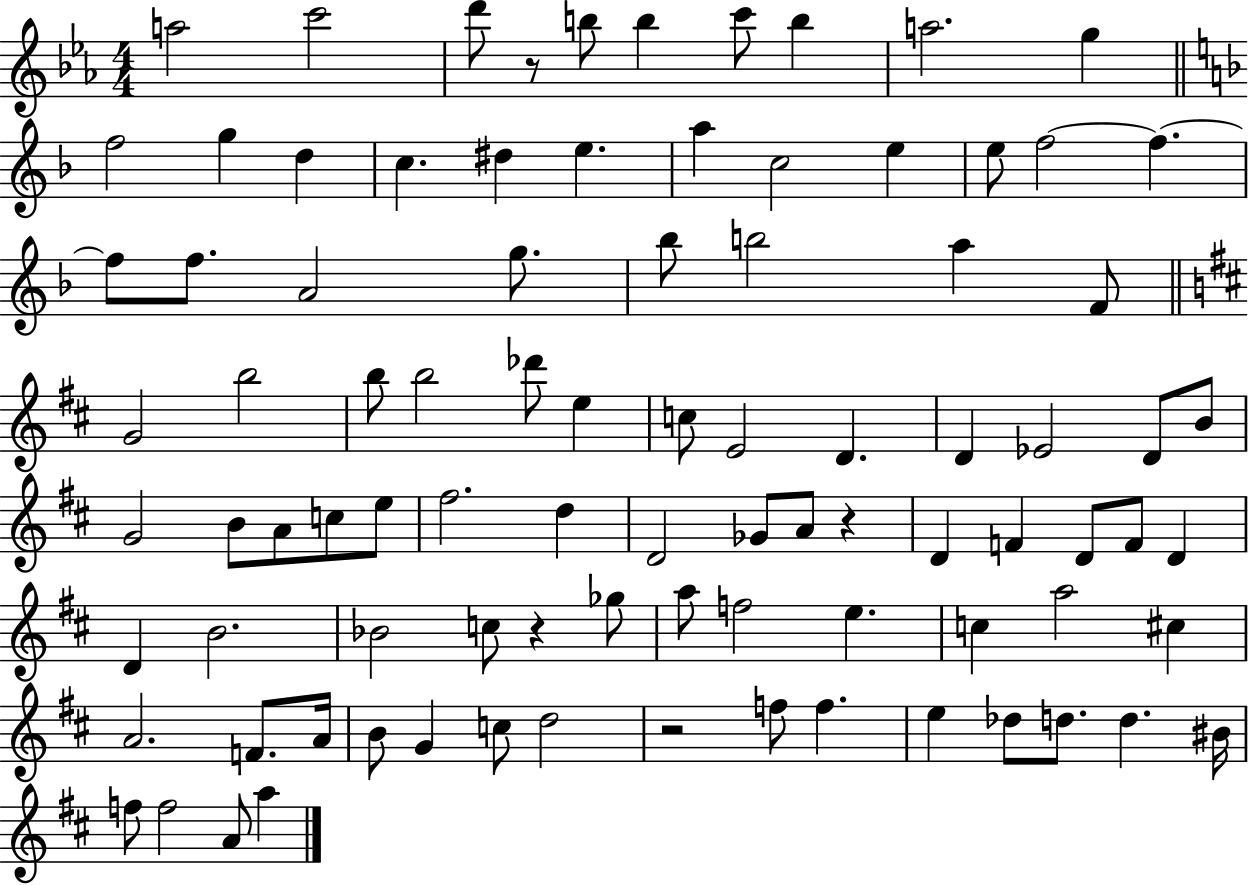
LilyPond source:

{
  \clef treble
  \numericTimeSignature
  \time 4/4
  \key ees \major
  a''2 c'''2 | d'''8 r8 b''8 b''4 c'''8 b''4 | a''2. g''4 | \bar "||" \break \key f \major f''2 g''4 d''4 | c''4. dis''4 e''4. | a''4 c''2 e''4 | e''8 f''2~ f''4.~ | \break f''8 f''8. a'2 g''8. | bes''8 b''2 a''4 f'8 | \bar "||" \break \key b \minor g'2 b''2 | b''8 b''2 des'''8 e''4 | c''8 e'2 d'4. | d'4 ees'2 d'8 b'8 | \break g'2 b'8 a'8 c''8 e''8 | fis''2. d''4 | d'2 ges'8 a'8 r4 | d'4 f'4 d'8 f'8 d'4 | \break d'4 b'2. | bes'2 c''8 r4 ges''8 | a''8 f''2 e''4. | c''4 a''2 cis''4 | \break a'2. f'8. a'16 | b'8 g'4 c''8 d''2 | r2 f''8 f''4. | e''4 des''8 d''8. d''4. bis'16 | \break f''8 f''2 a'8 a''4 | \bar "|."
}